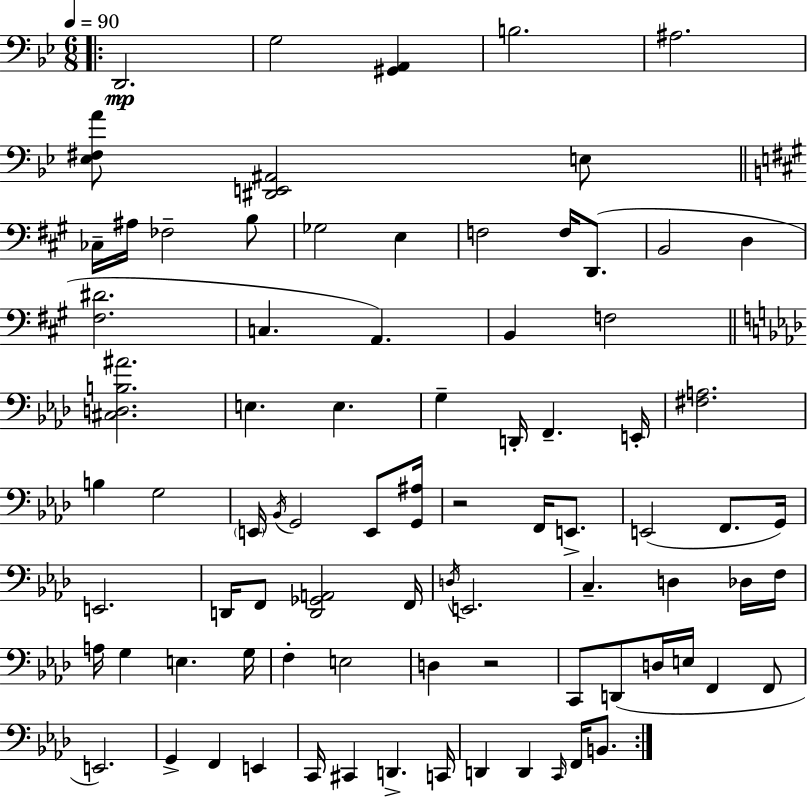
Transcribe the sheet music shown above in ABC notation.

X:1
T:
M:6/8
L:1/8
Q:1/4=90
K:Gm clef=bass
|: !mp!D,,6 | G,4 [^G,,A,,]2 | =B,6 | ^A,6 |
[E,^F,A] [^D,,=E,,^A,,]4 =E, ||
K:A clef=bass
!tenuto!_C,/2 ^A,/2 !tenuto!_F,4 B, | _G,4 E,2 | =F,4 =F,/2 (D,,3/2 | B,,4 D,2 |
[F,^D]6 | =C,3 A,,3) | B,,2 =F,4 ||
K:Ab clef=bass
[^C,=D,=B,^A]6 | =E,3 =E,3 | !tenuto!G,2 .=D,,/2 !tenuto!F,,3 .=E,,/2 | [^F,=A,]6 |
=B,2 G,4 | =E,,/2 {/B,,/2} G,,4 =E,, [G,,^A,]/2 | z4 F,,/2 !accent!=E,,3/2 | (=E,,4 F,,3/2 G,,/2) |
=E,,6 | =D,,/2 F,, [=D,,_G,,=A,,]4 F,,/2 | {/=D,/2} =E,,6 | !tenuto!C,3 =D,2 _D,/2 F,/2 |
=A,/2 G,2 =E,3 G,/2 | .F,2 =E,4 | =D,2 z4 | C,, (=D,, =D,/2 =E,/2 F,,2 F,, |
=E,,6) | !accent!G,,2 F,,2 =E,,2 | C,,/2 ^C,,2 !accent!=D,,3 =C,,/2 | =D,,2 =D,,2 {C,,/2} F,,/2 =B,,3/2 :|